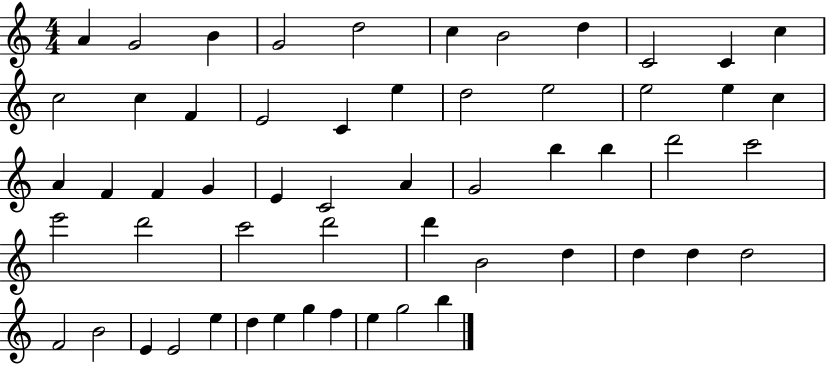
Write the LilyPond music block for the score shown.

{
  \clef treble
  \numericTimeSignature
  \time 4/4
  \key c \major
  a'4 g'2 b'4 | g'2 d''2 | c''4 b'2 d''4 | c'2 c'4 c''4 | \break c''2 c''4 f'4 | e'2 c'4 e''4 | d''2 e''2 | e''2 e''4 c''4 | \break a'4 f'4 f'4 g'4 | e'4 c'2 a'4 | g'2 b''4 b''4 | d'''2 c'''2 | \break e'''2 d'''2 | c'''2 d'''2 | d'''4 b'2 d''4 | d''4 d''4 d''2 | \break f'2 b'2 | e'4 e'2 e''4 | d''4 e''4 g''4 f''4 | e''4 g''2 b''4 | \break \bar "|."
}